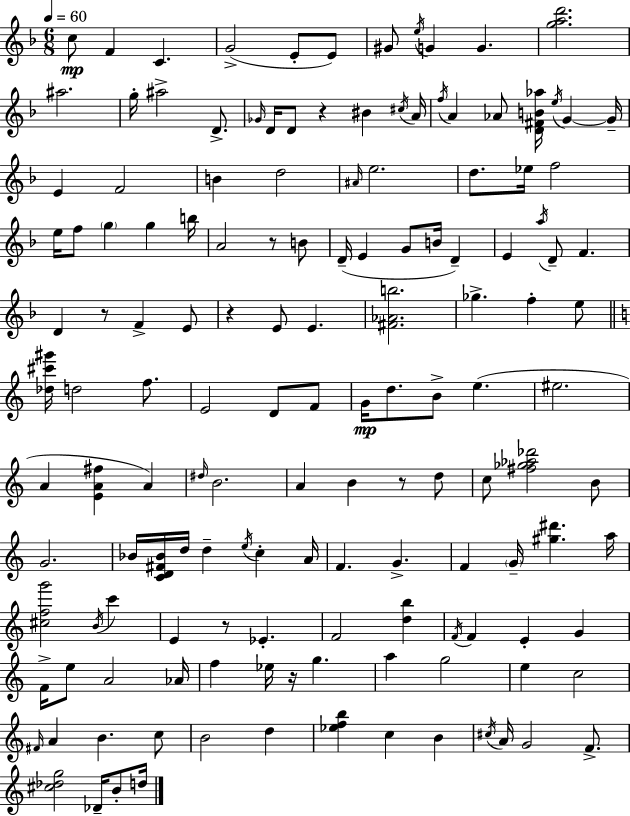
C5/e F4/q C4/q. G4/h E4/e E4/e G#4/e {E5/s} G4/q G4/q. [G5,A5,D6]/h. A#5/h. G5/s A#5/h D4/e. {Gb4/s} D4/s D4/e R/q B#4/q {C#5/s} A4/s {F5/s} A4/q Ab4/e [D4,F#4,B4,Ab5]/s {E5/s} G4/q G4/s E4/q F4/h B4/q D5/h {A#4/s} E5/h. D5/e. Eb5/s F5/h E5/s F5/e G5/q G5/q B5/s A4/h R/e B4/e D4/s E4/q G4/e B4/s D4/q E4/q {A5/s} D4/e F4/q. D4/q R/e F4/q E4/e R/q E4/e E4/q. [F#4,Ab4,B5]/h. Gb5/q. F5/q E5/e [Db5,C#6,G#6]/s D5/h F5/e. E4/h D4/e F4/e G4/s D5/e. B4/e E5/q. E#5/h. A4/q [E4,A4,F#5]/q A4/q {D#5/s} B4/h. A4/q B4/q R/e D5/e C5/e [F#5,Gb5,Ab5,Db6]/h B4/e G4/h. Bb4/s [C4,D4,F#4,Bb4]/s D5/s D5/q {E5/s} C5/q A4/s F4/q. G4/q. F4/q G4/s [G#5,D#6]/q. A5/s [C#5,F5,G6]/h {B4/s} C6/q E4/q R/e Eb4/q. F4/h [D5,B5]/q {F4/s} F4/q E4/q G4/q F4/s E5/e A4/h Ab4/s F5/q Eb5/s R/s G5/q. A5/q G5/h E5/q C5/h {F#4/s} A4/q B4/q. C5/e B4/h D5/q [Eb5,F5,B5]/q C5/q B4/q {C#5/s} A4/s G4/h F4/e. [C#5,Db5,G5]/h Db4/s B4/e D5/s